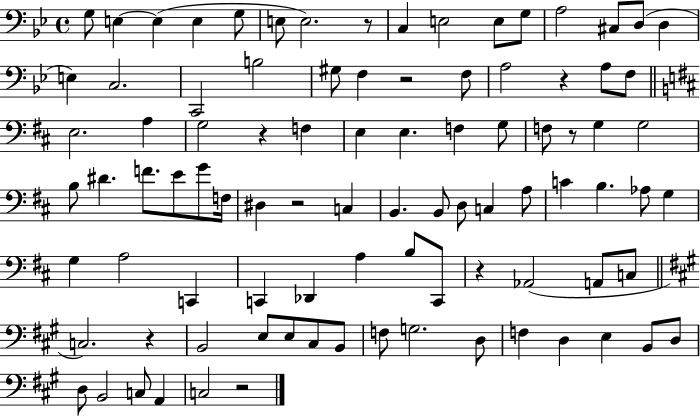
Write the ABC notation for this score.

X:1
T:
M:C
L:1/8
K:Bb clef=bass
G, =E,2- (=E,2 =E,2 G, | =E, =E,6) z | C,2 =E,4 =E, G, | A,4 ^C, (D, D,2 |
=E,2) C,6 | C,,4 =B,4 | ^G, F,2 z4 F, | A,4 z2 A, F, ||
K:D clef=bass
E,6 A,2 | G,4 z2 =F,2 | E,2 E,3 =F,2 G, | =F, z G,2 G,4 |
B, ^D3 =F3/2 E G =F,/2 | ^D,2 z4 =C,2 | B,,3 B,, D, =C,2 A, | =C2 B,3 _A, G,2 |
G,2 A,4 =C,,2 | =C,,2 _D,,2 A,2 B, =C,, | z2 (_A,,4 =A,, =C, ||
K:A clef=bass
=C,6) z2 | B,,4 E, E, C, B,, | =F, =G,6 D, | =F,2 D,2 E,2 B,, D, |
D, B,,4 =C, A,,2 | =C,4 z4 |]